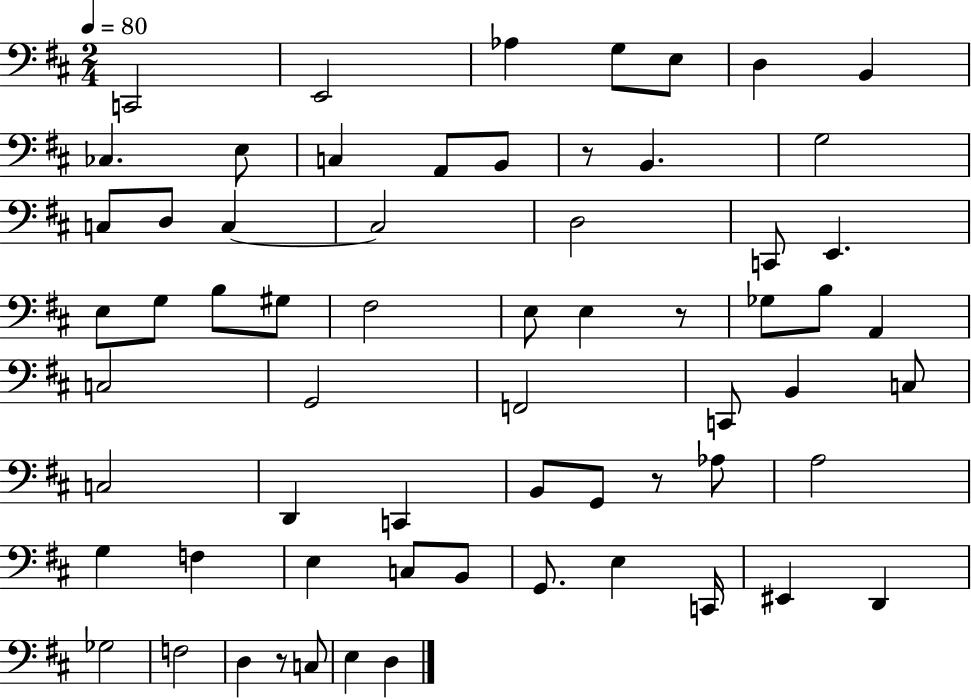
{
  \clef bass
  \numericTimeSignature
  \time 2/4
  \key d \major
  \tempo 4 = 80
  c,2 | e,2 | aes4 g8 e8 | d4 b,4 | \break ces4. e8 | c4 a,8 b,8 | r8 b,4. | g2 | \break c8 d8 c4~ | c2 | d2 | c,8 e,4. | \break e8 g8 b8 gis8 | fis2 | e8 e4 r8 | ges8 b8 a,4 | \break c2 | g,2 | f,2 | c,8 b,4 c8 | \break c2 | d,4 c,4 | b,8 g,8 r8 aes8 | a2 | \break g4 f4 | e4 c8 b,8 | g,8. e4 c,16 | eis,4 d,4 | \break ges2 | f2 | d4 r8 c8 | e4 d4 | \break \bar "|."
}